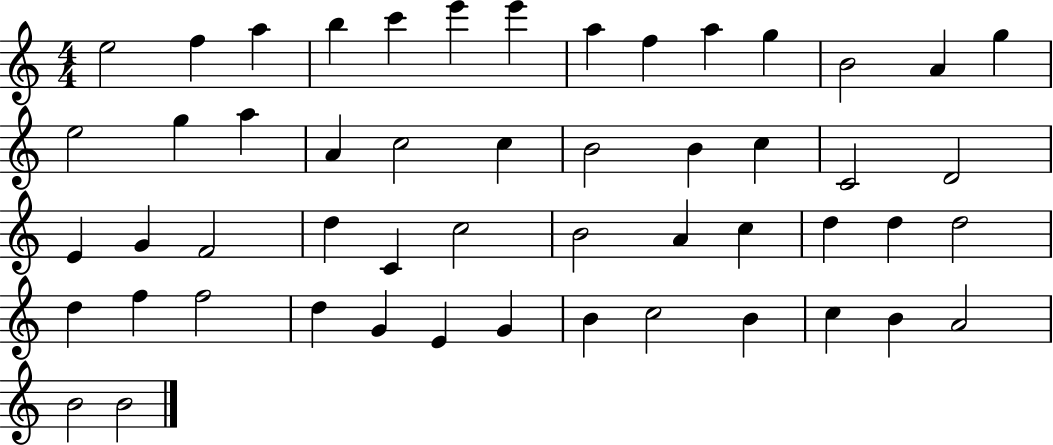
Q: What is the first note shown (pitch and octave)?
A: E5